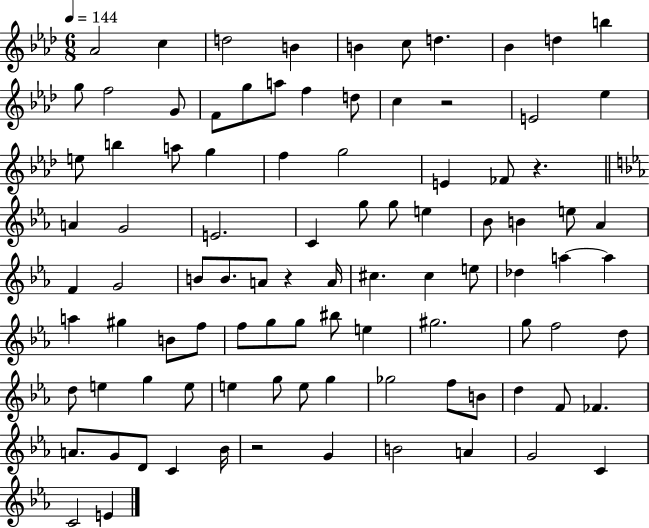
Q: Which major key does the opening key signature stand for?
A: Ab major